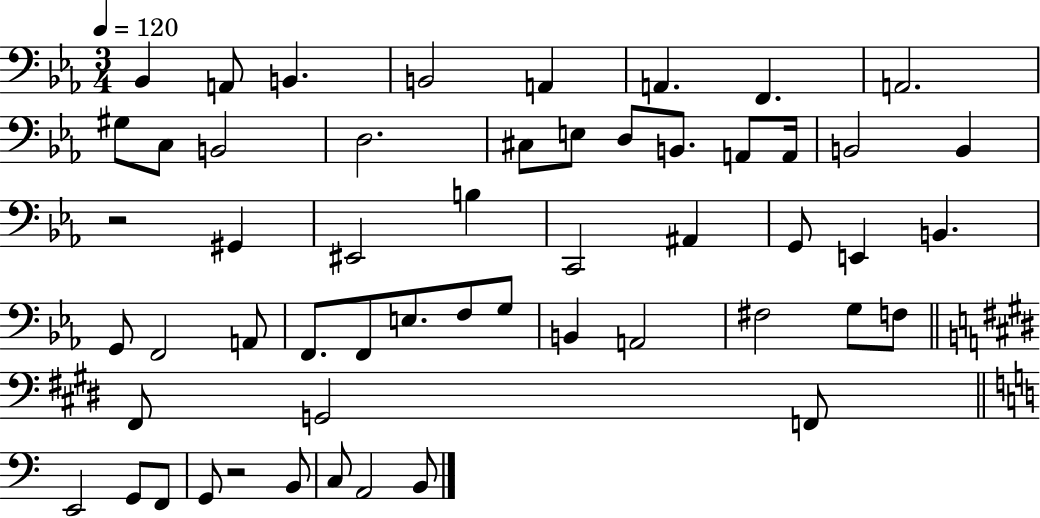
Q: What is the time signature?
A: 3/4